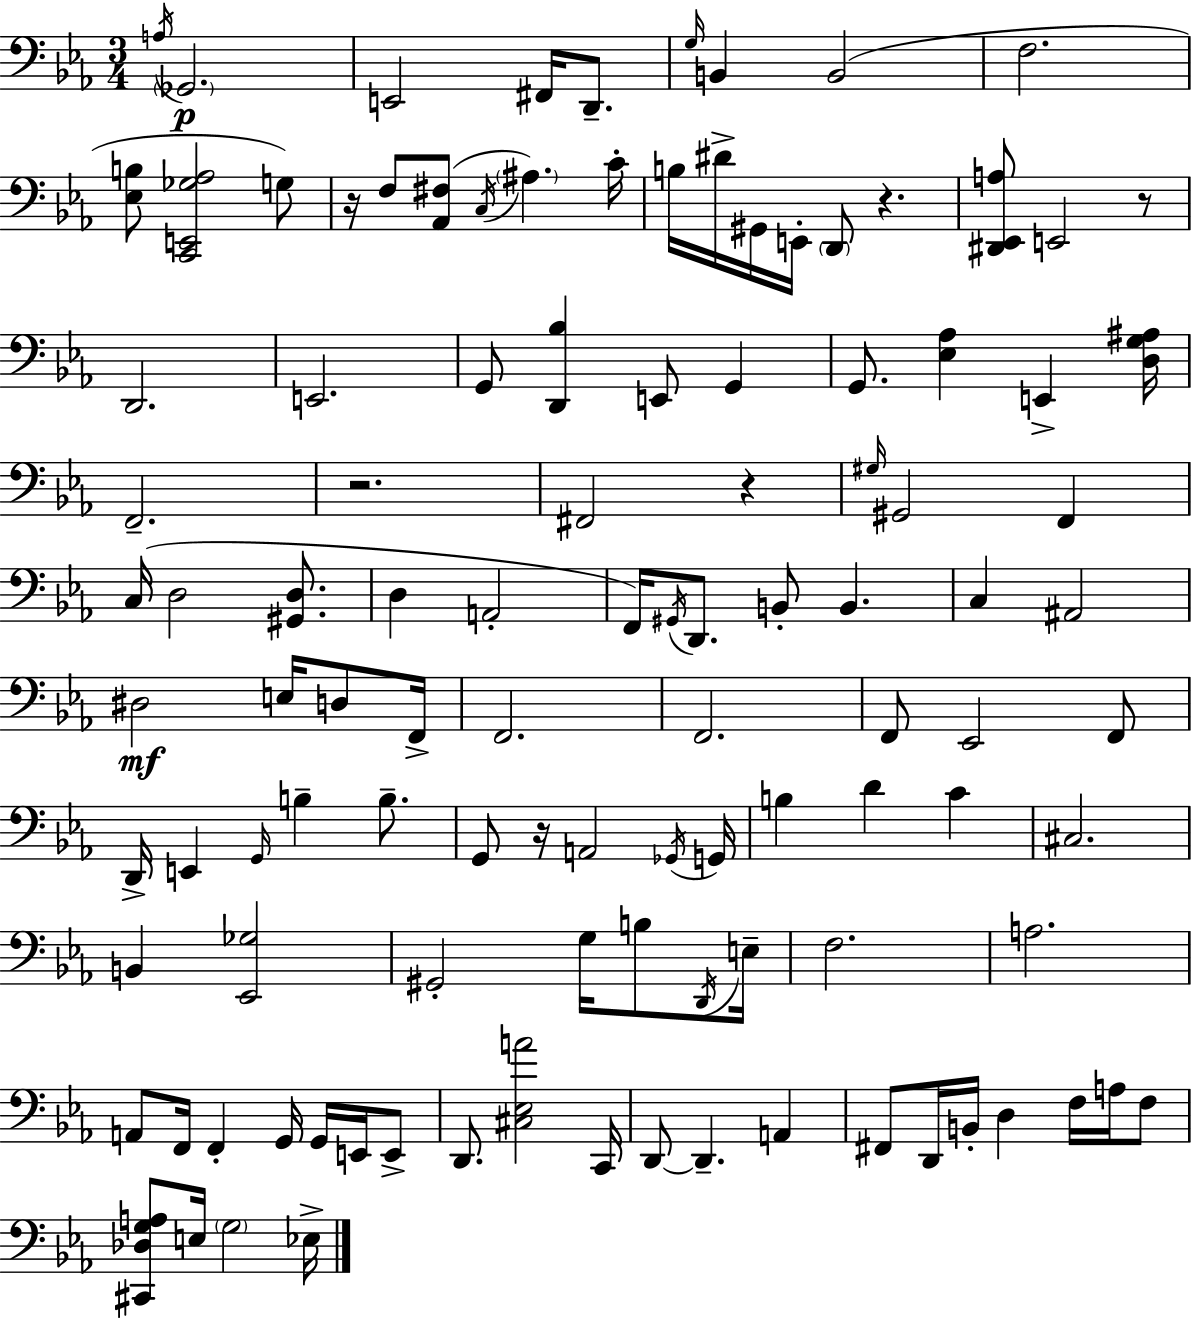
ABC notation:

X:1
T:
M:3/4
L:1/8
K:Cm clef=bass
{/=A,/2} !p!_G,,6 | =E,,4 ^F,,/2 !tenuto!D,,3/2 | {G,/2} =B,,2 (=B,,4 | F,6 |
[E,=B,] [C,,=E,,_G,A,]4 =G,) | z/2 F, ([A,,^F,] {/C,/2} ^A,3) .C/2 | =B,/2 !accent!^D/2 ^G,,/2 .=E,,/2 =D,, z3 | [^D,,E,,=A,] =E,,4 z |
D,,6 | =E,,6 | G,, [D,,B,]2 =E,, G,,2 | G,,3/2 [E,A,]2 !accent!=E,,2 [D,G,^A,]/2 |
!tenuto!F,,6 | z6 | ^F,,4 z2 | {^G,/2} ^G,,4 F,,2 |
(C,/2 D,4 [^G,,D,]3/2 | D,2 .=A,,4 | F,,/2) {/^G,,/2} D,,3/2 .=B,, =B,,3 | C,2 ^A,,4 |
!mf!^D,4 =E,/2 =D, !accent!F,,/2 | F,,6 | F,,6 | F,, E,,4 F,, |
!accent!D,,/2 =E,,2 {G,,/2} !tenuto!=B,2 !tenuto!=B,3/2 | G,, z/2 =A,,4 {/_G,,/2} =G,,/2 | =B,2 D2 C2 | ^C,6 |
=B,,2 [E,,_G,]4 | .^G,,4 =G,/2 =B, {/D,,/2} !tenuto!=E,/2 | F,6 | =A,6 |
=A,, F,,/2 .F,,2 G,,/2 G,,/2 =E,,/2 !accent!=E,, | D,,3/2 [^C,E,=A]4 =C,,/2 | D,,- !tenuto!D,,3 =A,,2 | ^F,, D,,/2 .=B,,/2 D,2 =F,/2 =A,/2 =F, |
[^C,,_D,G,=A,] =E,/2 G,4 !accent!_E,/2 |]